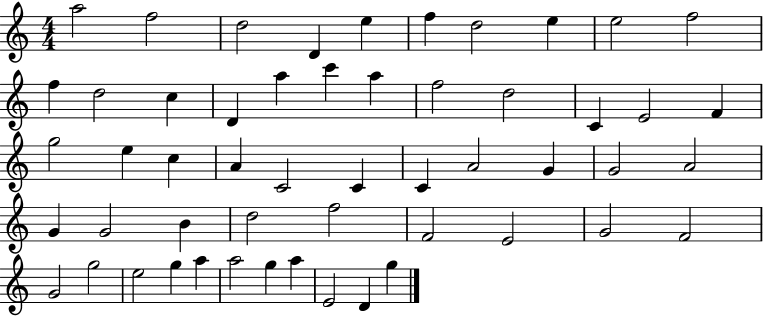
A5/h F5/h D5/h D4/q E5/q F5/q D5/h E5/q E5/h F5/h F5/q D5/h C5/q D4/q A5/q C6/q A5/q F5/h D5/h C4/q E4/h F4/q G5/h E5/q C5/q A4/q C4/h C4/q C4/q A4/h G4/q G4/h A4/h G4/q G4/h B4/q D5/h F5/h F4/h E4/h G4/h F4/h G4/h G5/h E5/h G5/q A5/q A5/h G5/q A5/q E4/h D4/q G5/q